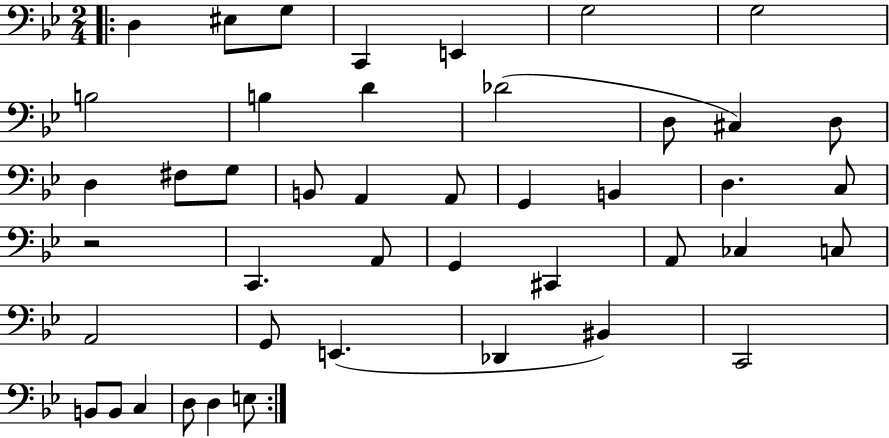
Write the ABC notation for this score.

X:1
T:
M:2/4
L:1/8
K:Bb clef=bass
|: D,2 ^E, G, | C,,2 =E,,2 | G,4 | G,4 |
=B,4 | =B,2 D2 | (_D4 | D, ^C,2) D, |
D,2 ^F, G, | =B,, A,,2 A,, | G,,2 =B,,2 | D,3 C, |
z4 | C,,3 A,, | G,,2 ^C,,2 | A,, _C,2 =C, |
A,,4 | G,, (=E,,3 | _D,,2 ^B,,2) | C,,4 |
=B,, =B,, C,2 | D, D,2 =E, :|